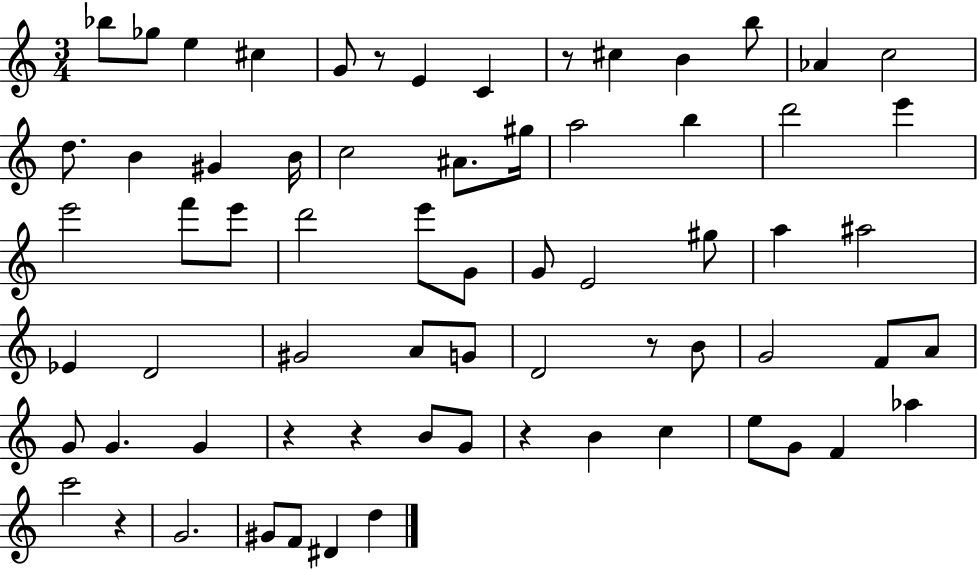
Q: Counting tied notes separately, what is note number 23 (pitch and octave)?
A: E6